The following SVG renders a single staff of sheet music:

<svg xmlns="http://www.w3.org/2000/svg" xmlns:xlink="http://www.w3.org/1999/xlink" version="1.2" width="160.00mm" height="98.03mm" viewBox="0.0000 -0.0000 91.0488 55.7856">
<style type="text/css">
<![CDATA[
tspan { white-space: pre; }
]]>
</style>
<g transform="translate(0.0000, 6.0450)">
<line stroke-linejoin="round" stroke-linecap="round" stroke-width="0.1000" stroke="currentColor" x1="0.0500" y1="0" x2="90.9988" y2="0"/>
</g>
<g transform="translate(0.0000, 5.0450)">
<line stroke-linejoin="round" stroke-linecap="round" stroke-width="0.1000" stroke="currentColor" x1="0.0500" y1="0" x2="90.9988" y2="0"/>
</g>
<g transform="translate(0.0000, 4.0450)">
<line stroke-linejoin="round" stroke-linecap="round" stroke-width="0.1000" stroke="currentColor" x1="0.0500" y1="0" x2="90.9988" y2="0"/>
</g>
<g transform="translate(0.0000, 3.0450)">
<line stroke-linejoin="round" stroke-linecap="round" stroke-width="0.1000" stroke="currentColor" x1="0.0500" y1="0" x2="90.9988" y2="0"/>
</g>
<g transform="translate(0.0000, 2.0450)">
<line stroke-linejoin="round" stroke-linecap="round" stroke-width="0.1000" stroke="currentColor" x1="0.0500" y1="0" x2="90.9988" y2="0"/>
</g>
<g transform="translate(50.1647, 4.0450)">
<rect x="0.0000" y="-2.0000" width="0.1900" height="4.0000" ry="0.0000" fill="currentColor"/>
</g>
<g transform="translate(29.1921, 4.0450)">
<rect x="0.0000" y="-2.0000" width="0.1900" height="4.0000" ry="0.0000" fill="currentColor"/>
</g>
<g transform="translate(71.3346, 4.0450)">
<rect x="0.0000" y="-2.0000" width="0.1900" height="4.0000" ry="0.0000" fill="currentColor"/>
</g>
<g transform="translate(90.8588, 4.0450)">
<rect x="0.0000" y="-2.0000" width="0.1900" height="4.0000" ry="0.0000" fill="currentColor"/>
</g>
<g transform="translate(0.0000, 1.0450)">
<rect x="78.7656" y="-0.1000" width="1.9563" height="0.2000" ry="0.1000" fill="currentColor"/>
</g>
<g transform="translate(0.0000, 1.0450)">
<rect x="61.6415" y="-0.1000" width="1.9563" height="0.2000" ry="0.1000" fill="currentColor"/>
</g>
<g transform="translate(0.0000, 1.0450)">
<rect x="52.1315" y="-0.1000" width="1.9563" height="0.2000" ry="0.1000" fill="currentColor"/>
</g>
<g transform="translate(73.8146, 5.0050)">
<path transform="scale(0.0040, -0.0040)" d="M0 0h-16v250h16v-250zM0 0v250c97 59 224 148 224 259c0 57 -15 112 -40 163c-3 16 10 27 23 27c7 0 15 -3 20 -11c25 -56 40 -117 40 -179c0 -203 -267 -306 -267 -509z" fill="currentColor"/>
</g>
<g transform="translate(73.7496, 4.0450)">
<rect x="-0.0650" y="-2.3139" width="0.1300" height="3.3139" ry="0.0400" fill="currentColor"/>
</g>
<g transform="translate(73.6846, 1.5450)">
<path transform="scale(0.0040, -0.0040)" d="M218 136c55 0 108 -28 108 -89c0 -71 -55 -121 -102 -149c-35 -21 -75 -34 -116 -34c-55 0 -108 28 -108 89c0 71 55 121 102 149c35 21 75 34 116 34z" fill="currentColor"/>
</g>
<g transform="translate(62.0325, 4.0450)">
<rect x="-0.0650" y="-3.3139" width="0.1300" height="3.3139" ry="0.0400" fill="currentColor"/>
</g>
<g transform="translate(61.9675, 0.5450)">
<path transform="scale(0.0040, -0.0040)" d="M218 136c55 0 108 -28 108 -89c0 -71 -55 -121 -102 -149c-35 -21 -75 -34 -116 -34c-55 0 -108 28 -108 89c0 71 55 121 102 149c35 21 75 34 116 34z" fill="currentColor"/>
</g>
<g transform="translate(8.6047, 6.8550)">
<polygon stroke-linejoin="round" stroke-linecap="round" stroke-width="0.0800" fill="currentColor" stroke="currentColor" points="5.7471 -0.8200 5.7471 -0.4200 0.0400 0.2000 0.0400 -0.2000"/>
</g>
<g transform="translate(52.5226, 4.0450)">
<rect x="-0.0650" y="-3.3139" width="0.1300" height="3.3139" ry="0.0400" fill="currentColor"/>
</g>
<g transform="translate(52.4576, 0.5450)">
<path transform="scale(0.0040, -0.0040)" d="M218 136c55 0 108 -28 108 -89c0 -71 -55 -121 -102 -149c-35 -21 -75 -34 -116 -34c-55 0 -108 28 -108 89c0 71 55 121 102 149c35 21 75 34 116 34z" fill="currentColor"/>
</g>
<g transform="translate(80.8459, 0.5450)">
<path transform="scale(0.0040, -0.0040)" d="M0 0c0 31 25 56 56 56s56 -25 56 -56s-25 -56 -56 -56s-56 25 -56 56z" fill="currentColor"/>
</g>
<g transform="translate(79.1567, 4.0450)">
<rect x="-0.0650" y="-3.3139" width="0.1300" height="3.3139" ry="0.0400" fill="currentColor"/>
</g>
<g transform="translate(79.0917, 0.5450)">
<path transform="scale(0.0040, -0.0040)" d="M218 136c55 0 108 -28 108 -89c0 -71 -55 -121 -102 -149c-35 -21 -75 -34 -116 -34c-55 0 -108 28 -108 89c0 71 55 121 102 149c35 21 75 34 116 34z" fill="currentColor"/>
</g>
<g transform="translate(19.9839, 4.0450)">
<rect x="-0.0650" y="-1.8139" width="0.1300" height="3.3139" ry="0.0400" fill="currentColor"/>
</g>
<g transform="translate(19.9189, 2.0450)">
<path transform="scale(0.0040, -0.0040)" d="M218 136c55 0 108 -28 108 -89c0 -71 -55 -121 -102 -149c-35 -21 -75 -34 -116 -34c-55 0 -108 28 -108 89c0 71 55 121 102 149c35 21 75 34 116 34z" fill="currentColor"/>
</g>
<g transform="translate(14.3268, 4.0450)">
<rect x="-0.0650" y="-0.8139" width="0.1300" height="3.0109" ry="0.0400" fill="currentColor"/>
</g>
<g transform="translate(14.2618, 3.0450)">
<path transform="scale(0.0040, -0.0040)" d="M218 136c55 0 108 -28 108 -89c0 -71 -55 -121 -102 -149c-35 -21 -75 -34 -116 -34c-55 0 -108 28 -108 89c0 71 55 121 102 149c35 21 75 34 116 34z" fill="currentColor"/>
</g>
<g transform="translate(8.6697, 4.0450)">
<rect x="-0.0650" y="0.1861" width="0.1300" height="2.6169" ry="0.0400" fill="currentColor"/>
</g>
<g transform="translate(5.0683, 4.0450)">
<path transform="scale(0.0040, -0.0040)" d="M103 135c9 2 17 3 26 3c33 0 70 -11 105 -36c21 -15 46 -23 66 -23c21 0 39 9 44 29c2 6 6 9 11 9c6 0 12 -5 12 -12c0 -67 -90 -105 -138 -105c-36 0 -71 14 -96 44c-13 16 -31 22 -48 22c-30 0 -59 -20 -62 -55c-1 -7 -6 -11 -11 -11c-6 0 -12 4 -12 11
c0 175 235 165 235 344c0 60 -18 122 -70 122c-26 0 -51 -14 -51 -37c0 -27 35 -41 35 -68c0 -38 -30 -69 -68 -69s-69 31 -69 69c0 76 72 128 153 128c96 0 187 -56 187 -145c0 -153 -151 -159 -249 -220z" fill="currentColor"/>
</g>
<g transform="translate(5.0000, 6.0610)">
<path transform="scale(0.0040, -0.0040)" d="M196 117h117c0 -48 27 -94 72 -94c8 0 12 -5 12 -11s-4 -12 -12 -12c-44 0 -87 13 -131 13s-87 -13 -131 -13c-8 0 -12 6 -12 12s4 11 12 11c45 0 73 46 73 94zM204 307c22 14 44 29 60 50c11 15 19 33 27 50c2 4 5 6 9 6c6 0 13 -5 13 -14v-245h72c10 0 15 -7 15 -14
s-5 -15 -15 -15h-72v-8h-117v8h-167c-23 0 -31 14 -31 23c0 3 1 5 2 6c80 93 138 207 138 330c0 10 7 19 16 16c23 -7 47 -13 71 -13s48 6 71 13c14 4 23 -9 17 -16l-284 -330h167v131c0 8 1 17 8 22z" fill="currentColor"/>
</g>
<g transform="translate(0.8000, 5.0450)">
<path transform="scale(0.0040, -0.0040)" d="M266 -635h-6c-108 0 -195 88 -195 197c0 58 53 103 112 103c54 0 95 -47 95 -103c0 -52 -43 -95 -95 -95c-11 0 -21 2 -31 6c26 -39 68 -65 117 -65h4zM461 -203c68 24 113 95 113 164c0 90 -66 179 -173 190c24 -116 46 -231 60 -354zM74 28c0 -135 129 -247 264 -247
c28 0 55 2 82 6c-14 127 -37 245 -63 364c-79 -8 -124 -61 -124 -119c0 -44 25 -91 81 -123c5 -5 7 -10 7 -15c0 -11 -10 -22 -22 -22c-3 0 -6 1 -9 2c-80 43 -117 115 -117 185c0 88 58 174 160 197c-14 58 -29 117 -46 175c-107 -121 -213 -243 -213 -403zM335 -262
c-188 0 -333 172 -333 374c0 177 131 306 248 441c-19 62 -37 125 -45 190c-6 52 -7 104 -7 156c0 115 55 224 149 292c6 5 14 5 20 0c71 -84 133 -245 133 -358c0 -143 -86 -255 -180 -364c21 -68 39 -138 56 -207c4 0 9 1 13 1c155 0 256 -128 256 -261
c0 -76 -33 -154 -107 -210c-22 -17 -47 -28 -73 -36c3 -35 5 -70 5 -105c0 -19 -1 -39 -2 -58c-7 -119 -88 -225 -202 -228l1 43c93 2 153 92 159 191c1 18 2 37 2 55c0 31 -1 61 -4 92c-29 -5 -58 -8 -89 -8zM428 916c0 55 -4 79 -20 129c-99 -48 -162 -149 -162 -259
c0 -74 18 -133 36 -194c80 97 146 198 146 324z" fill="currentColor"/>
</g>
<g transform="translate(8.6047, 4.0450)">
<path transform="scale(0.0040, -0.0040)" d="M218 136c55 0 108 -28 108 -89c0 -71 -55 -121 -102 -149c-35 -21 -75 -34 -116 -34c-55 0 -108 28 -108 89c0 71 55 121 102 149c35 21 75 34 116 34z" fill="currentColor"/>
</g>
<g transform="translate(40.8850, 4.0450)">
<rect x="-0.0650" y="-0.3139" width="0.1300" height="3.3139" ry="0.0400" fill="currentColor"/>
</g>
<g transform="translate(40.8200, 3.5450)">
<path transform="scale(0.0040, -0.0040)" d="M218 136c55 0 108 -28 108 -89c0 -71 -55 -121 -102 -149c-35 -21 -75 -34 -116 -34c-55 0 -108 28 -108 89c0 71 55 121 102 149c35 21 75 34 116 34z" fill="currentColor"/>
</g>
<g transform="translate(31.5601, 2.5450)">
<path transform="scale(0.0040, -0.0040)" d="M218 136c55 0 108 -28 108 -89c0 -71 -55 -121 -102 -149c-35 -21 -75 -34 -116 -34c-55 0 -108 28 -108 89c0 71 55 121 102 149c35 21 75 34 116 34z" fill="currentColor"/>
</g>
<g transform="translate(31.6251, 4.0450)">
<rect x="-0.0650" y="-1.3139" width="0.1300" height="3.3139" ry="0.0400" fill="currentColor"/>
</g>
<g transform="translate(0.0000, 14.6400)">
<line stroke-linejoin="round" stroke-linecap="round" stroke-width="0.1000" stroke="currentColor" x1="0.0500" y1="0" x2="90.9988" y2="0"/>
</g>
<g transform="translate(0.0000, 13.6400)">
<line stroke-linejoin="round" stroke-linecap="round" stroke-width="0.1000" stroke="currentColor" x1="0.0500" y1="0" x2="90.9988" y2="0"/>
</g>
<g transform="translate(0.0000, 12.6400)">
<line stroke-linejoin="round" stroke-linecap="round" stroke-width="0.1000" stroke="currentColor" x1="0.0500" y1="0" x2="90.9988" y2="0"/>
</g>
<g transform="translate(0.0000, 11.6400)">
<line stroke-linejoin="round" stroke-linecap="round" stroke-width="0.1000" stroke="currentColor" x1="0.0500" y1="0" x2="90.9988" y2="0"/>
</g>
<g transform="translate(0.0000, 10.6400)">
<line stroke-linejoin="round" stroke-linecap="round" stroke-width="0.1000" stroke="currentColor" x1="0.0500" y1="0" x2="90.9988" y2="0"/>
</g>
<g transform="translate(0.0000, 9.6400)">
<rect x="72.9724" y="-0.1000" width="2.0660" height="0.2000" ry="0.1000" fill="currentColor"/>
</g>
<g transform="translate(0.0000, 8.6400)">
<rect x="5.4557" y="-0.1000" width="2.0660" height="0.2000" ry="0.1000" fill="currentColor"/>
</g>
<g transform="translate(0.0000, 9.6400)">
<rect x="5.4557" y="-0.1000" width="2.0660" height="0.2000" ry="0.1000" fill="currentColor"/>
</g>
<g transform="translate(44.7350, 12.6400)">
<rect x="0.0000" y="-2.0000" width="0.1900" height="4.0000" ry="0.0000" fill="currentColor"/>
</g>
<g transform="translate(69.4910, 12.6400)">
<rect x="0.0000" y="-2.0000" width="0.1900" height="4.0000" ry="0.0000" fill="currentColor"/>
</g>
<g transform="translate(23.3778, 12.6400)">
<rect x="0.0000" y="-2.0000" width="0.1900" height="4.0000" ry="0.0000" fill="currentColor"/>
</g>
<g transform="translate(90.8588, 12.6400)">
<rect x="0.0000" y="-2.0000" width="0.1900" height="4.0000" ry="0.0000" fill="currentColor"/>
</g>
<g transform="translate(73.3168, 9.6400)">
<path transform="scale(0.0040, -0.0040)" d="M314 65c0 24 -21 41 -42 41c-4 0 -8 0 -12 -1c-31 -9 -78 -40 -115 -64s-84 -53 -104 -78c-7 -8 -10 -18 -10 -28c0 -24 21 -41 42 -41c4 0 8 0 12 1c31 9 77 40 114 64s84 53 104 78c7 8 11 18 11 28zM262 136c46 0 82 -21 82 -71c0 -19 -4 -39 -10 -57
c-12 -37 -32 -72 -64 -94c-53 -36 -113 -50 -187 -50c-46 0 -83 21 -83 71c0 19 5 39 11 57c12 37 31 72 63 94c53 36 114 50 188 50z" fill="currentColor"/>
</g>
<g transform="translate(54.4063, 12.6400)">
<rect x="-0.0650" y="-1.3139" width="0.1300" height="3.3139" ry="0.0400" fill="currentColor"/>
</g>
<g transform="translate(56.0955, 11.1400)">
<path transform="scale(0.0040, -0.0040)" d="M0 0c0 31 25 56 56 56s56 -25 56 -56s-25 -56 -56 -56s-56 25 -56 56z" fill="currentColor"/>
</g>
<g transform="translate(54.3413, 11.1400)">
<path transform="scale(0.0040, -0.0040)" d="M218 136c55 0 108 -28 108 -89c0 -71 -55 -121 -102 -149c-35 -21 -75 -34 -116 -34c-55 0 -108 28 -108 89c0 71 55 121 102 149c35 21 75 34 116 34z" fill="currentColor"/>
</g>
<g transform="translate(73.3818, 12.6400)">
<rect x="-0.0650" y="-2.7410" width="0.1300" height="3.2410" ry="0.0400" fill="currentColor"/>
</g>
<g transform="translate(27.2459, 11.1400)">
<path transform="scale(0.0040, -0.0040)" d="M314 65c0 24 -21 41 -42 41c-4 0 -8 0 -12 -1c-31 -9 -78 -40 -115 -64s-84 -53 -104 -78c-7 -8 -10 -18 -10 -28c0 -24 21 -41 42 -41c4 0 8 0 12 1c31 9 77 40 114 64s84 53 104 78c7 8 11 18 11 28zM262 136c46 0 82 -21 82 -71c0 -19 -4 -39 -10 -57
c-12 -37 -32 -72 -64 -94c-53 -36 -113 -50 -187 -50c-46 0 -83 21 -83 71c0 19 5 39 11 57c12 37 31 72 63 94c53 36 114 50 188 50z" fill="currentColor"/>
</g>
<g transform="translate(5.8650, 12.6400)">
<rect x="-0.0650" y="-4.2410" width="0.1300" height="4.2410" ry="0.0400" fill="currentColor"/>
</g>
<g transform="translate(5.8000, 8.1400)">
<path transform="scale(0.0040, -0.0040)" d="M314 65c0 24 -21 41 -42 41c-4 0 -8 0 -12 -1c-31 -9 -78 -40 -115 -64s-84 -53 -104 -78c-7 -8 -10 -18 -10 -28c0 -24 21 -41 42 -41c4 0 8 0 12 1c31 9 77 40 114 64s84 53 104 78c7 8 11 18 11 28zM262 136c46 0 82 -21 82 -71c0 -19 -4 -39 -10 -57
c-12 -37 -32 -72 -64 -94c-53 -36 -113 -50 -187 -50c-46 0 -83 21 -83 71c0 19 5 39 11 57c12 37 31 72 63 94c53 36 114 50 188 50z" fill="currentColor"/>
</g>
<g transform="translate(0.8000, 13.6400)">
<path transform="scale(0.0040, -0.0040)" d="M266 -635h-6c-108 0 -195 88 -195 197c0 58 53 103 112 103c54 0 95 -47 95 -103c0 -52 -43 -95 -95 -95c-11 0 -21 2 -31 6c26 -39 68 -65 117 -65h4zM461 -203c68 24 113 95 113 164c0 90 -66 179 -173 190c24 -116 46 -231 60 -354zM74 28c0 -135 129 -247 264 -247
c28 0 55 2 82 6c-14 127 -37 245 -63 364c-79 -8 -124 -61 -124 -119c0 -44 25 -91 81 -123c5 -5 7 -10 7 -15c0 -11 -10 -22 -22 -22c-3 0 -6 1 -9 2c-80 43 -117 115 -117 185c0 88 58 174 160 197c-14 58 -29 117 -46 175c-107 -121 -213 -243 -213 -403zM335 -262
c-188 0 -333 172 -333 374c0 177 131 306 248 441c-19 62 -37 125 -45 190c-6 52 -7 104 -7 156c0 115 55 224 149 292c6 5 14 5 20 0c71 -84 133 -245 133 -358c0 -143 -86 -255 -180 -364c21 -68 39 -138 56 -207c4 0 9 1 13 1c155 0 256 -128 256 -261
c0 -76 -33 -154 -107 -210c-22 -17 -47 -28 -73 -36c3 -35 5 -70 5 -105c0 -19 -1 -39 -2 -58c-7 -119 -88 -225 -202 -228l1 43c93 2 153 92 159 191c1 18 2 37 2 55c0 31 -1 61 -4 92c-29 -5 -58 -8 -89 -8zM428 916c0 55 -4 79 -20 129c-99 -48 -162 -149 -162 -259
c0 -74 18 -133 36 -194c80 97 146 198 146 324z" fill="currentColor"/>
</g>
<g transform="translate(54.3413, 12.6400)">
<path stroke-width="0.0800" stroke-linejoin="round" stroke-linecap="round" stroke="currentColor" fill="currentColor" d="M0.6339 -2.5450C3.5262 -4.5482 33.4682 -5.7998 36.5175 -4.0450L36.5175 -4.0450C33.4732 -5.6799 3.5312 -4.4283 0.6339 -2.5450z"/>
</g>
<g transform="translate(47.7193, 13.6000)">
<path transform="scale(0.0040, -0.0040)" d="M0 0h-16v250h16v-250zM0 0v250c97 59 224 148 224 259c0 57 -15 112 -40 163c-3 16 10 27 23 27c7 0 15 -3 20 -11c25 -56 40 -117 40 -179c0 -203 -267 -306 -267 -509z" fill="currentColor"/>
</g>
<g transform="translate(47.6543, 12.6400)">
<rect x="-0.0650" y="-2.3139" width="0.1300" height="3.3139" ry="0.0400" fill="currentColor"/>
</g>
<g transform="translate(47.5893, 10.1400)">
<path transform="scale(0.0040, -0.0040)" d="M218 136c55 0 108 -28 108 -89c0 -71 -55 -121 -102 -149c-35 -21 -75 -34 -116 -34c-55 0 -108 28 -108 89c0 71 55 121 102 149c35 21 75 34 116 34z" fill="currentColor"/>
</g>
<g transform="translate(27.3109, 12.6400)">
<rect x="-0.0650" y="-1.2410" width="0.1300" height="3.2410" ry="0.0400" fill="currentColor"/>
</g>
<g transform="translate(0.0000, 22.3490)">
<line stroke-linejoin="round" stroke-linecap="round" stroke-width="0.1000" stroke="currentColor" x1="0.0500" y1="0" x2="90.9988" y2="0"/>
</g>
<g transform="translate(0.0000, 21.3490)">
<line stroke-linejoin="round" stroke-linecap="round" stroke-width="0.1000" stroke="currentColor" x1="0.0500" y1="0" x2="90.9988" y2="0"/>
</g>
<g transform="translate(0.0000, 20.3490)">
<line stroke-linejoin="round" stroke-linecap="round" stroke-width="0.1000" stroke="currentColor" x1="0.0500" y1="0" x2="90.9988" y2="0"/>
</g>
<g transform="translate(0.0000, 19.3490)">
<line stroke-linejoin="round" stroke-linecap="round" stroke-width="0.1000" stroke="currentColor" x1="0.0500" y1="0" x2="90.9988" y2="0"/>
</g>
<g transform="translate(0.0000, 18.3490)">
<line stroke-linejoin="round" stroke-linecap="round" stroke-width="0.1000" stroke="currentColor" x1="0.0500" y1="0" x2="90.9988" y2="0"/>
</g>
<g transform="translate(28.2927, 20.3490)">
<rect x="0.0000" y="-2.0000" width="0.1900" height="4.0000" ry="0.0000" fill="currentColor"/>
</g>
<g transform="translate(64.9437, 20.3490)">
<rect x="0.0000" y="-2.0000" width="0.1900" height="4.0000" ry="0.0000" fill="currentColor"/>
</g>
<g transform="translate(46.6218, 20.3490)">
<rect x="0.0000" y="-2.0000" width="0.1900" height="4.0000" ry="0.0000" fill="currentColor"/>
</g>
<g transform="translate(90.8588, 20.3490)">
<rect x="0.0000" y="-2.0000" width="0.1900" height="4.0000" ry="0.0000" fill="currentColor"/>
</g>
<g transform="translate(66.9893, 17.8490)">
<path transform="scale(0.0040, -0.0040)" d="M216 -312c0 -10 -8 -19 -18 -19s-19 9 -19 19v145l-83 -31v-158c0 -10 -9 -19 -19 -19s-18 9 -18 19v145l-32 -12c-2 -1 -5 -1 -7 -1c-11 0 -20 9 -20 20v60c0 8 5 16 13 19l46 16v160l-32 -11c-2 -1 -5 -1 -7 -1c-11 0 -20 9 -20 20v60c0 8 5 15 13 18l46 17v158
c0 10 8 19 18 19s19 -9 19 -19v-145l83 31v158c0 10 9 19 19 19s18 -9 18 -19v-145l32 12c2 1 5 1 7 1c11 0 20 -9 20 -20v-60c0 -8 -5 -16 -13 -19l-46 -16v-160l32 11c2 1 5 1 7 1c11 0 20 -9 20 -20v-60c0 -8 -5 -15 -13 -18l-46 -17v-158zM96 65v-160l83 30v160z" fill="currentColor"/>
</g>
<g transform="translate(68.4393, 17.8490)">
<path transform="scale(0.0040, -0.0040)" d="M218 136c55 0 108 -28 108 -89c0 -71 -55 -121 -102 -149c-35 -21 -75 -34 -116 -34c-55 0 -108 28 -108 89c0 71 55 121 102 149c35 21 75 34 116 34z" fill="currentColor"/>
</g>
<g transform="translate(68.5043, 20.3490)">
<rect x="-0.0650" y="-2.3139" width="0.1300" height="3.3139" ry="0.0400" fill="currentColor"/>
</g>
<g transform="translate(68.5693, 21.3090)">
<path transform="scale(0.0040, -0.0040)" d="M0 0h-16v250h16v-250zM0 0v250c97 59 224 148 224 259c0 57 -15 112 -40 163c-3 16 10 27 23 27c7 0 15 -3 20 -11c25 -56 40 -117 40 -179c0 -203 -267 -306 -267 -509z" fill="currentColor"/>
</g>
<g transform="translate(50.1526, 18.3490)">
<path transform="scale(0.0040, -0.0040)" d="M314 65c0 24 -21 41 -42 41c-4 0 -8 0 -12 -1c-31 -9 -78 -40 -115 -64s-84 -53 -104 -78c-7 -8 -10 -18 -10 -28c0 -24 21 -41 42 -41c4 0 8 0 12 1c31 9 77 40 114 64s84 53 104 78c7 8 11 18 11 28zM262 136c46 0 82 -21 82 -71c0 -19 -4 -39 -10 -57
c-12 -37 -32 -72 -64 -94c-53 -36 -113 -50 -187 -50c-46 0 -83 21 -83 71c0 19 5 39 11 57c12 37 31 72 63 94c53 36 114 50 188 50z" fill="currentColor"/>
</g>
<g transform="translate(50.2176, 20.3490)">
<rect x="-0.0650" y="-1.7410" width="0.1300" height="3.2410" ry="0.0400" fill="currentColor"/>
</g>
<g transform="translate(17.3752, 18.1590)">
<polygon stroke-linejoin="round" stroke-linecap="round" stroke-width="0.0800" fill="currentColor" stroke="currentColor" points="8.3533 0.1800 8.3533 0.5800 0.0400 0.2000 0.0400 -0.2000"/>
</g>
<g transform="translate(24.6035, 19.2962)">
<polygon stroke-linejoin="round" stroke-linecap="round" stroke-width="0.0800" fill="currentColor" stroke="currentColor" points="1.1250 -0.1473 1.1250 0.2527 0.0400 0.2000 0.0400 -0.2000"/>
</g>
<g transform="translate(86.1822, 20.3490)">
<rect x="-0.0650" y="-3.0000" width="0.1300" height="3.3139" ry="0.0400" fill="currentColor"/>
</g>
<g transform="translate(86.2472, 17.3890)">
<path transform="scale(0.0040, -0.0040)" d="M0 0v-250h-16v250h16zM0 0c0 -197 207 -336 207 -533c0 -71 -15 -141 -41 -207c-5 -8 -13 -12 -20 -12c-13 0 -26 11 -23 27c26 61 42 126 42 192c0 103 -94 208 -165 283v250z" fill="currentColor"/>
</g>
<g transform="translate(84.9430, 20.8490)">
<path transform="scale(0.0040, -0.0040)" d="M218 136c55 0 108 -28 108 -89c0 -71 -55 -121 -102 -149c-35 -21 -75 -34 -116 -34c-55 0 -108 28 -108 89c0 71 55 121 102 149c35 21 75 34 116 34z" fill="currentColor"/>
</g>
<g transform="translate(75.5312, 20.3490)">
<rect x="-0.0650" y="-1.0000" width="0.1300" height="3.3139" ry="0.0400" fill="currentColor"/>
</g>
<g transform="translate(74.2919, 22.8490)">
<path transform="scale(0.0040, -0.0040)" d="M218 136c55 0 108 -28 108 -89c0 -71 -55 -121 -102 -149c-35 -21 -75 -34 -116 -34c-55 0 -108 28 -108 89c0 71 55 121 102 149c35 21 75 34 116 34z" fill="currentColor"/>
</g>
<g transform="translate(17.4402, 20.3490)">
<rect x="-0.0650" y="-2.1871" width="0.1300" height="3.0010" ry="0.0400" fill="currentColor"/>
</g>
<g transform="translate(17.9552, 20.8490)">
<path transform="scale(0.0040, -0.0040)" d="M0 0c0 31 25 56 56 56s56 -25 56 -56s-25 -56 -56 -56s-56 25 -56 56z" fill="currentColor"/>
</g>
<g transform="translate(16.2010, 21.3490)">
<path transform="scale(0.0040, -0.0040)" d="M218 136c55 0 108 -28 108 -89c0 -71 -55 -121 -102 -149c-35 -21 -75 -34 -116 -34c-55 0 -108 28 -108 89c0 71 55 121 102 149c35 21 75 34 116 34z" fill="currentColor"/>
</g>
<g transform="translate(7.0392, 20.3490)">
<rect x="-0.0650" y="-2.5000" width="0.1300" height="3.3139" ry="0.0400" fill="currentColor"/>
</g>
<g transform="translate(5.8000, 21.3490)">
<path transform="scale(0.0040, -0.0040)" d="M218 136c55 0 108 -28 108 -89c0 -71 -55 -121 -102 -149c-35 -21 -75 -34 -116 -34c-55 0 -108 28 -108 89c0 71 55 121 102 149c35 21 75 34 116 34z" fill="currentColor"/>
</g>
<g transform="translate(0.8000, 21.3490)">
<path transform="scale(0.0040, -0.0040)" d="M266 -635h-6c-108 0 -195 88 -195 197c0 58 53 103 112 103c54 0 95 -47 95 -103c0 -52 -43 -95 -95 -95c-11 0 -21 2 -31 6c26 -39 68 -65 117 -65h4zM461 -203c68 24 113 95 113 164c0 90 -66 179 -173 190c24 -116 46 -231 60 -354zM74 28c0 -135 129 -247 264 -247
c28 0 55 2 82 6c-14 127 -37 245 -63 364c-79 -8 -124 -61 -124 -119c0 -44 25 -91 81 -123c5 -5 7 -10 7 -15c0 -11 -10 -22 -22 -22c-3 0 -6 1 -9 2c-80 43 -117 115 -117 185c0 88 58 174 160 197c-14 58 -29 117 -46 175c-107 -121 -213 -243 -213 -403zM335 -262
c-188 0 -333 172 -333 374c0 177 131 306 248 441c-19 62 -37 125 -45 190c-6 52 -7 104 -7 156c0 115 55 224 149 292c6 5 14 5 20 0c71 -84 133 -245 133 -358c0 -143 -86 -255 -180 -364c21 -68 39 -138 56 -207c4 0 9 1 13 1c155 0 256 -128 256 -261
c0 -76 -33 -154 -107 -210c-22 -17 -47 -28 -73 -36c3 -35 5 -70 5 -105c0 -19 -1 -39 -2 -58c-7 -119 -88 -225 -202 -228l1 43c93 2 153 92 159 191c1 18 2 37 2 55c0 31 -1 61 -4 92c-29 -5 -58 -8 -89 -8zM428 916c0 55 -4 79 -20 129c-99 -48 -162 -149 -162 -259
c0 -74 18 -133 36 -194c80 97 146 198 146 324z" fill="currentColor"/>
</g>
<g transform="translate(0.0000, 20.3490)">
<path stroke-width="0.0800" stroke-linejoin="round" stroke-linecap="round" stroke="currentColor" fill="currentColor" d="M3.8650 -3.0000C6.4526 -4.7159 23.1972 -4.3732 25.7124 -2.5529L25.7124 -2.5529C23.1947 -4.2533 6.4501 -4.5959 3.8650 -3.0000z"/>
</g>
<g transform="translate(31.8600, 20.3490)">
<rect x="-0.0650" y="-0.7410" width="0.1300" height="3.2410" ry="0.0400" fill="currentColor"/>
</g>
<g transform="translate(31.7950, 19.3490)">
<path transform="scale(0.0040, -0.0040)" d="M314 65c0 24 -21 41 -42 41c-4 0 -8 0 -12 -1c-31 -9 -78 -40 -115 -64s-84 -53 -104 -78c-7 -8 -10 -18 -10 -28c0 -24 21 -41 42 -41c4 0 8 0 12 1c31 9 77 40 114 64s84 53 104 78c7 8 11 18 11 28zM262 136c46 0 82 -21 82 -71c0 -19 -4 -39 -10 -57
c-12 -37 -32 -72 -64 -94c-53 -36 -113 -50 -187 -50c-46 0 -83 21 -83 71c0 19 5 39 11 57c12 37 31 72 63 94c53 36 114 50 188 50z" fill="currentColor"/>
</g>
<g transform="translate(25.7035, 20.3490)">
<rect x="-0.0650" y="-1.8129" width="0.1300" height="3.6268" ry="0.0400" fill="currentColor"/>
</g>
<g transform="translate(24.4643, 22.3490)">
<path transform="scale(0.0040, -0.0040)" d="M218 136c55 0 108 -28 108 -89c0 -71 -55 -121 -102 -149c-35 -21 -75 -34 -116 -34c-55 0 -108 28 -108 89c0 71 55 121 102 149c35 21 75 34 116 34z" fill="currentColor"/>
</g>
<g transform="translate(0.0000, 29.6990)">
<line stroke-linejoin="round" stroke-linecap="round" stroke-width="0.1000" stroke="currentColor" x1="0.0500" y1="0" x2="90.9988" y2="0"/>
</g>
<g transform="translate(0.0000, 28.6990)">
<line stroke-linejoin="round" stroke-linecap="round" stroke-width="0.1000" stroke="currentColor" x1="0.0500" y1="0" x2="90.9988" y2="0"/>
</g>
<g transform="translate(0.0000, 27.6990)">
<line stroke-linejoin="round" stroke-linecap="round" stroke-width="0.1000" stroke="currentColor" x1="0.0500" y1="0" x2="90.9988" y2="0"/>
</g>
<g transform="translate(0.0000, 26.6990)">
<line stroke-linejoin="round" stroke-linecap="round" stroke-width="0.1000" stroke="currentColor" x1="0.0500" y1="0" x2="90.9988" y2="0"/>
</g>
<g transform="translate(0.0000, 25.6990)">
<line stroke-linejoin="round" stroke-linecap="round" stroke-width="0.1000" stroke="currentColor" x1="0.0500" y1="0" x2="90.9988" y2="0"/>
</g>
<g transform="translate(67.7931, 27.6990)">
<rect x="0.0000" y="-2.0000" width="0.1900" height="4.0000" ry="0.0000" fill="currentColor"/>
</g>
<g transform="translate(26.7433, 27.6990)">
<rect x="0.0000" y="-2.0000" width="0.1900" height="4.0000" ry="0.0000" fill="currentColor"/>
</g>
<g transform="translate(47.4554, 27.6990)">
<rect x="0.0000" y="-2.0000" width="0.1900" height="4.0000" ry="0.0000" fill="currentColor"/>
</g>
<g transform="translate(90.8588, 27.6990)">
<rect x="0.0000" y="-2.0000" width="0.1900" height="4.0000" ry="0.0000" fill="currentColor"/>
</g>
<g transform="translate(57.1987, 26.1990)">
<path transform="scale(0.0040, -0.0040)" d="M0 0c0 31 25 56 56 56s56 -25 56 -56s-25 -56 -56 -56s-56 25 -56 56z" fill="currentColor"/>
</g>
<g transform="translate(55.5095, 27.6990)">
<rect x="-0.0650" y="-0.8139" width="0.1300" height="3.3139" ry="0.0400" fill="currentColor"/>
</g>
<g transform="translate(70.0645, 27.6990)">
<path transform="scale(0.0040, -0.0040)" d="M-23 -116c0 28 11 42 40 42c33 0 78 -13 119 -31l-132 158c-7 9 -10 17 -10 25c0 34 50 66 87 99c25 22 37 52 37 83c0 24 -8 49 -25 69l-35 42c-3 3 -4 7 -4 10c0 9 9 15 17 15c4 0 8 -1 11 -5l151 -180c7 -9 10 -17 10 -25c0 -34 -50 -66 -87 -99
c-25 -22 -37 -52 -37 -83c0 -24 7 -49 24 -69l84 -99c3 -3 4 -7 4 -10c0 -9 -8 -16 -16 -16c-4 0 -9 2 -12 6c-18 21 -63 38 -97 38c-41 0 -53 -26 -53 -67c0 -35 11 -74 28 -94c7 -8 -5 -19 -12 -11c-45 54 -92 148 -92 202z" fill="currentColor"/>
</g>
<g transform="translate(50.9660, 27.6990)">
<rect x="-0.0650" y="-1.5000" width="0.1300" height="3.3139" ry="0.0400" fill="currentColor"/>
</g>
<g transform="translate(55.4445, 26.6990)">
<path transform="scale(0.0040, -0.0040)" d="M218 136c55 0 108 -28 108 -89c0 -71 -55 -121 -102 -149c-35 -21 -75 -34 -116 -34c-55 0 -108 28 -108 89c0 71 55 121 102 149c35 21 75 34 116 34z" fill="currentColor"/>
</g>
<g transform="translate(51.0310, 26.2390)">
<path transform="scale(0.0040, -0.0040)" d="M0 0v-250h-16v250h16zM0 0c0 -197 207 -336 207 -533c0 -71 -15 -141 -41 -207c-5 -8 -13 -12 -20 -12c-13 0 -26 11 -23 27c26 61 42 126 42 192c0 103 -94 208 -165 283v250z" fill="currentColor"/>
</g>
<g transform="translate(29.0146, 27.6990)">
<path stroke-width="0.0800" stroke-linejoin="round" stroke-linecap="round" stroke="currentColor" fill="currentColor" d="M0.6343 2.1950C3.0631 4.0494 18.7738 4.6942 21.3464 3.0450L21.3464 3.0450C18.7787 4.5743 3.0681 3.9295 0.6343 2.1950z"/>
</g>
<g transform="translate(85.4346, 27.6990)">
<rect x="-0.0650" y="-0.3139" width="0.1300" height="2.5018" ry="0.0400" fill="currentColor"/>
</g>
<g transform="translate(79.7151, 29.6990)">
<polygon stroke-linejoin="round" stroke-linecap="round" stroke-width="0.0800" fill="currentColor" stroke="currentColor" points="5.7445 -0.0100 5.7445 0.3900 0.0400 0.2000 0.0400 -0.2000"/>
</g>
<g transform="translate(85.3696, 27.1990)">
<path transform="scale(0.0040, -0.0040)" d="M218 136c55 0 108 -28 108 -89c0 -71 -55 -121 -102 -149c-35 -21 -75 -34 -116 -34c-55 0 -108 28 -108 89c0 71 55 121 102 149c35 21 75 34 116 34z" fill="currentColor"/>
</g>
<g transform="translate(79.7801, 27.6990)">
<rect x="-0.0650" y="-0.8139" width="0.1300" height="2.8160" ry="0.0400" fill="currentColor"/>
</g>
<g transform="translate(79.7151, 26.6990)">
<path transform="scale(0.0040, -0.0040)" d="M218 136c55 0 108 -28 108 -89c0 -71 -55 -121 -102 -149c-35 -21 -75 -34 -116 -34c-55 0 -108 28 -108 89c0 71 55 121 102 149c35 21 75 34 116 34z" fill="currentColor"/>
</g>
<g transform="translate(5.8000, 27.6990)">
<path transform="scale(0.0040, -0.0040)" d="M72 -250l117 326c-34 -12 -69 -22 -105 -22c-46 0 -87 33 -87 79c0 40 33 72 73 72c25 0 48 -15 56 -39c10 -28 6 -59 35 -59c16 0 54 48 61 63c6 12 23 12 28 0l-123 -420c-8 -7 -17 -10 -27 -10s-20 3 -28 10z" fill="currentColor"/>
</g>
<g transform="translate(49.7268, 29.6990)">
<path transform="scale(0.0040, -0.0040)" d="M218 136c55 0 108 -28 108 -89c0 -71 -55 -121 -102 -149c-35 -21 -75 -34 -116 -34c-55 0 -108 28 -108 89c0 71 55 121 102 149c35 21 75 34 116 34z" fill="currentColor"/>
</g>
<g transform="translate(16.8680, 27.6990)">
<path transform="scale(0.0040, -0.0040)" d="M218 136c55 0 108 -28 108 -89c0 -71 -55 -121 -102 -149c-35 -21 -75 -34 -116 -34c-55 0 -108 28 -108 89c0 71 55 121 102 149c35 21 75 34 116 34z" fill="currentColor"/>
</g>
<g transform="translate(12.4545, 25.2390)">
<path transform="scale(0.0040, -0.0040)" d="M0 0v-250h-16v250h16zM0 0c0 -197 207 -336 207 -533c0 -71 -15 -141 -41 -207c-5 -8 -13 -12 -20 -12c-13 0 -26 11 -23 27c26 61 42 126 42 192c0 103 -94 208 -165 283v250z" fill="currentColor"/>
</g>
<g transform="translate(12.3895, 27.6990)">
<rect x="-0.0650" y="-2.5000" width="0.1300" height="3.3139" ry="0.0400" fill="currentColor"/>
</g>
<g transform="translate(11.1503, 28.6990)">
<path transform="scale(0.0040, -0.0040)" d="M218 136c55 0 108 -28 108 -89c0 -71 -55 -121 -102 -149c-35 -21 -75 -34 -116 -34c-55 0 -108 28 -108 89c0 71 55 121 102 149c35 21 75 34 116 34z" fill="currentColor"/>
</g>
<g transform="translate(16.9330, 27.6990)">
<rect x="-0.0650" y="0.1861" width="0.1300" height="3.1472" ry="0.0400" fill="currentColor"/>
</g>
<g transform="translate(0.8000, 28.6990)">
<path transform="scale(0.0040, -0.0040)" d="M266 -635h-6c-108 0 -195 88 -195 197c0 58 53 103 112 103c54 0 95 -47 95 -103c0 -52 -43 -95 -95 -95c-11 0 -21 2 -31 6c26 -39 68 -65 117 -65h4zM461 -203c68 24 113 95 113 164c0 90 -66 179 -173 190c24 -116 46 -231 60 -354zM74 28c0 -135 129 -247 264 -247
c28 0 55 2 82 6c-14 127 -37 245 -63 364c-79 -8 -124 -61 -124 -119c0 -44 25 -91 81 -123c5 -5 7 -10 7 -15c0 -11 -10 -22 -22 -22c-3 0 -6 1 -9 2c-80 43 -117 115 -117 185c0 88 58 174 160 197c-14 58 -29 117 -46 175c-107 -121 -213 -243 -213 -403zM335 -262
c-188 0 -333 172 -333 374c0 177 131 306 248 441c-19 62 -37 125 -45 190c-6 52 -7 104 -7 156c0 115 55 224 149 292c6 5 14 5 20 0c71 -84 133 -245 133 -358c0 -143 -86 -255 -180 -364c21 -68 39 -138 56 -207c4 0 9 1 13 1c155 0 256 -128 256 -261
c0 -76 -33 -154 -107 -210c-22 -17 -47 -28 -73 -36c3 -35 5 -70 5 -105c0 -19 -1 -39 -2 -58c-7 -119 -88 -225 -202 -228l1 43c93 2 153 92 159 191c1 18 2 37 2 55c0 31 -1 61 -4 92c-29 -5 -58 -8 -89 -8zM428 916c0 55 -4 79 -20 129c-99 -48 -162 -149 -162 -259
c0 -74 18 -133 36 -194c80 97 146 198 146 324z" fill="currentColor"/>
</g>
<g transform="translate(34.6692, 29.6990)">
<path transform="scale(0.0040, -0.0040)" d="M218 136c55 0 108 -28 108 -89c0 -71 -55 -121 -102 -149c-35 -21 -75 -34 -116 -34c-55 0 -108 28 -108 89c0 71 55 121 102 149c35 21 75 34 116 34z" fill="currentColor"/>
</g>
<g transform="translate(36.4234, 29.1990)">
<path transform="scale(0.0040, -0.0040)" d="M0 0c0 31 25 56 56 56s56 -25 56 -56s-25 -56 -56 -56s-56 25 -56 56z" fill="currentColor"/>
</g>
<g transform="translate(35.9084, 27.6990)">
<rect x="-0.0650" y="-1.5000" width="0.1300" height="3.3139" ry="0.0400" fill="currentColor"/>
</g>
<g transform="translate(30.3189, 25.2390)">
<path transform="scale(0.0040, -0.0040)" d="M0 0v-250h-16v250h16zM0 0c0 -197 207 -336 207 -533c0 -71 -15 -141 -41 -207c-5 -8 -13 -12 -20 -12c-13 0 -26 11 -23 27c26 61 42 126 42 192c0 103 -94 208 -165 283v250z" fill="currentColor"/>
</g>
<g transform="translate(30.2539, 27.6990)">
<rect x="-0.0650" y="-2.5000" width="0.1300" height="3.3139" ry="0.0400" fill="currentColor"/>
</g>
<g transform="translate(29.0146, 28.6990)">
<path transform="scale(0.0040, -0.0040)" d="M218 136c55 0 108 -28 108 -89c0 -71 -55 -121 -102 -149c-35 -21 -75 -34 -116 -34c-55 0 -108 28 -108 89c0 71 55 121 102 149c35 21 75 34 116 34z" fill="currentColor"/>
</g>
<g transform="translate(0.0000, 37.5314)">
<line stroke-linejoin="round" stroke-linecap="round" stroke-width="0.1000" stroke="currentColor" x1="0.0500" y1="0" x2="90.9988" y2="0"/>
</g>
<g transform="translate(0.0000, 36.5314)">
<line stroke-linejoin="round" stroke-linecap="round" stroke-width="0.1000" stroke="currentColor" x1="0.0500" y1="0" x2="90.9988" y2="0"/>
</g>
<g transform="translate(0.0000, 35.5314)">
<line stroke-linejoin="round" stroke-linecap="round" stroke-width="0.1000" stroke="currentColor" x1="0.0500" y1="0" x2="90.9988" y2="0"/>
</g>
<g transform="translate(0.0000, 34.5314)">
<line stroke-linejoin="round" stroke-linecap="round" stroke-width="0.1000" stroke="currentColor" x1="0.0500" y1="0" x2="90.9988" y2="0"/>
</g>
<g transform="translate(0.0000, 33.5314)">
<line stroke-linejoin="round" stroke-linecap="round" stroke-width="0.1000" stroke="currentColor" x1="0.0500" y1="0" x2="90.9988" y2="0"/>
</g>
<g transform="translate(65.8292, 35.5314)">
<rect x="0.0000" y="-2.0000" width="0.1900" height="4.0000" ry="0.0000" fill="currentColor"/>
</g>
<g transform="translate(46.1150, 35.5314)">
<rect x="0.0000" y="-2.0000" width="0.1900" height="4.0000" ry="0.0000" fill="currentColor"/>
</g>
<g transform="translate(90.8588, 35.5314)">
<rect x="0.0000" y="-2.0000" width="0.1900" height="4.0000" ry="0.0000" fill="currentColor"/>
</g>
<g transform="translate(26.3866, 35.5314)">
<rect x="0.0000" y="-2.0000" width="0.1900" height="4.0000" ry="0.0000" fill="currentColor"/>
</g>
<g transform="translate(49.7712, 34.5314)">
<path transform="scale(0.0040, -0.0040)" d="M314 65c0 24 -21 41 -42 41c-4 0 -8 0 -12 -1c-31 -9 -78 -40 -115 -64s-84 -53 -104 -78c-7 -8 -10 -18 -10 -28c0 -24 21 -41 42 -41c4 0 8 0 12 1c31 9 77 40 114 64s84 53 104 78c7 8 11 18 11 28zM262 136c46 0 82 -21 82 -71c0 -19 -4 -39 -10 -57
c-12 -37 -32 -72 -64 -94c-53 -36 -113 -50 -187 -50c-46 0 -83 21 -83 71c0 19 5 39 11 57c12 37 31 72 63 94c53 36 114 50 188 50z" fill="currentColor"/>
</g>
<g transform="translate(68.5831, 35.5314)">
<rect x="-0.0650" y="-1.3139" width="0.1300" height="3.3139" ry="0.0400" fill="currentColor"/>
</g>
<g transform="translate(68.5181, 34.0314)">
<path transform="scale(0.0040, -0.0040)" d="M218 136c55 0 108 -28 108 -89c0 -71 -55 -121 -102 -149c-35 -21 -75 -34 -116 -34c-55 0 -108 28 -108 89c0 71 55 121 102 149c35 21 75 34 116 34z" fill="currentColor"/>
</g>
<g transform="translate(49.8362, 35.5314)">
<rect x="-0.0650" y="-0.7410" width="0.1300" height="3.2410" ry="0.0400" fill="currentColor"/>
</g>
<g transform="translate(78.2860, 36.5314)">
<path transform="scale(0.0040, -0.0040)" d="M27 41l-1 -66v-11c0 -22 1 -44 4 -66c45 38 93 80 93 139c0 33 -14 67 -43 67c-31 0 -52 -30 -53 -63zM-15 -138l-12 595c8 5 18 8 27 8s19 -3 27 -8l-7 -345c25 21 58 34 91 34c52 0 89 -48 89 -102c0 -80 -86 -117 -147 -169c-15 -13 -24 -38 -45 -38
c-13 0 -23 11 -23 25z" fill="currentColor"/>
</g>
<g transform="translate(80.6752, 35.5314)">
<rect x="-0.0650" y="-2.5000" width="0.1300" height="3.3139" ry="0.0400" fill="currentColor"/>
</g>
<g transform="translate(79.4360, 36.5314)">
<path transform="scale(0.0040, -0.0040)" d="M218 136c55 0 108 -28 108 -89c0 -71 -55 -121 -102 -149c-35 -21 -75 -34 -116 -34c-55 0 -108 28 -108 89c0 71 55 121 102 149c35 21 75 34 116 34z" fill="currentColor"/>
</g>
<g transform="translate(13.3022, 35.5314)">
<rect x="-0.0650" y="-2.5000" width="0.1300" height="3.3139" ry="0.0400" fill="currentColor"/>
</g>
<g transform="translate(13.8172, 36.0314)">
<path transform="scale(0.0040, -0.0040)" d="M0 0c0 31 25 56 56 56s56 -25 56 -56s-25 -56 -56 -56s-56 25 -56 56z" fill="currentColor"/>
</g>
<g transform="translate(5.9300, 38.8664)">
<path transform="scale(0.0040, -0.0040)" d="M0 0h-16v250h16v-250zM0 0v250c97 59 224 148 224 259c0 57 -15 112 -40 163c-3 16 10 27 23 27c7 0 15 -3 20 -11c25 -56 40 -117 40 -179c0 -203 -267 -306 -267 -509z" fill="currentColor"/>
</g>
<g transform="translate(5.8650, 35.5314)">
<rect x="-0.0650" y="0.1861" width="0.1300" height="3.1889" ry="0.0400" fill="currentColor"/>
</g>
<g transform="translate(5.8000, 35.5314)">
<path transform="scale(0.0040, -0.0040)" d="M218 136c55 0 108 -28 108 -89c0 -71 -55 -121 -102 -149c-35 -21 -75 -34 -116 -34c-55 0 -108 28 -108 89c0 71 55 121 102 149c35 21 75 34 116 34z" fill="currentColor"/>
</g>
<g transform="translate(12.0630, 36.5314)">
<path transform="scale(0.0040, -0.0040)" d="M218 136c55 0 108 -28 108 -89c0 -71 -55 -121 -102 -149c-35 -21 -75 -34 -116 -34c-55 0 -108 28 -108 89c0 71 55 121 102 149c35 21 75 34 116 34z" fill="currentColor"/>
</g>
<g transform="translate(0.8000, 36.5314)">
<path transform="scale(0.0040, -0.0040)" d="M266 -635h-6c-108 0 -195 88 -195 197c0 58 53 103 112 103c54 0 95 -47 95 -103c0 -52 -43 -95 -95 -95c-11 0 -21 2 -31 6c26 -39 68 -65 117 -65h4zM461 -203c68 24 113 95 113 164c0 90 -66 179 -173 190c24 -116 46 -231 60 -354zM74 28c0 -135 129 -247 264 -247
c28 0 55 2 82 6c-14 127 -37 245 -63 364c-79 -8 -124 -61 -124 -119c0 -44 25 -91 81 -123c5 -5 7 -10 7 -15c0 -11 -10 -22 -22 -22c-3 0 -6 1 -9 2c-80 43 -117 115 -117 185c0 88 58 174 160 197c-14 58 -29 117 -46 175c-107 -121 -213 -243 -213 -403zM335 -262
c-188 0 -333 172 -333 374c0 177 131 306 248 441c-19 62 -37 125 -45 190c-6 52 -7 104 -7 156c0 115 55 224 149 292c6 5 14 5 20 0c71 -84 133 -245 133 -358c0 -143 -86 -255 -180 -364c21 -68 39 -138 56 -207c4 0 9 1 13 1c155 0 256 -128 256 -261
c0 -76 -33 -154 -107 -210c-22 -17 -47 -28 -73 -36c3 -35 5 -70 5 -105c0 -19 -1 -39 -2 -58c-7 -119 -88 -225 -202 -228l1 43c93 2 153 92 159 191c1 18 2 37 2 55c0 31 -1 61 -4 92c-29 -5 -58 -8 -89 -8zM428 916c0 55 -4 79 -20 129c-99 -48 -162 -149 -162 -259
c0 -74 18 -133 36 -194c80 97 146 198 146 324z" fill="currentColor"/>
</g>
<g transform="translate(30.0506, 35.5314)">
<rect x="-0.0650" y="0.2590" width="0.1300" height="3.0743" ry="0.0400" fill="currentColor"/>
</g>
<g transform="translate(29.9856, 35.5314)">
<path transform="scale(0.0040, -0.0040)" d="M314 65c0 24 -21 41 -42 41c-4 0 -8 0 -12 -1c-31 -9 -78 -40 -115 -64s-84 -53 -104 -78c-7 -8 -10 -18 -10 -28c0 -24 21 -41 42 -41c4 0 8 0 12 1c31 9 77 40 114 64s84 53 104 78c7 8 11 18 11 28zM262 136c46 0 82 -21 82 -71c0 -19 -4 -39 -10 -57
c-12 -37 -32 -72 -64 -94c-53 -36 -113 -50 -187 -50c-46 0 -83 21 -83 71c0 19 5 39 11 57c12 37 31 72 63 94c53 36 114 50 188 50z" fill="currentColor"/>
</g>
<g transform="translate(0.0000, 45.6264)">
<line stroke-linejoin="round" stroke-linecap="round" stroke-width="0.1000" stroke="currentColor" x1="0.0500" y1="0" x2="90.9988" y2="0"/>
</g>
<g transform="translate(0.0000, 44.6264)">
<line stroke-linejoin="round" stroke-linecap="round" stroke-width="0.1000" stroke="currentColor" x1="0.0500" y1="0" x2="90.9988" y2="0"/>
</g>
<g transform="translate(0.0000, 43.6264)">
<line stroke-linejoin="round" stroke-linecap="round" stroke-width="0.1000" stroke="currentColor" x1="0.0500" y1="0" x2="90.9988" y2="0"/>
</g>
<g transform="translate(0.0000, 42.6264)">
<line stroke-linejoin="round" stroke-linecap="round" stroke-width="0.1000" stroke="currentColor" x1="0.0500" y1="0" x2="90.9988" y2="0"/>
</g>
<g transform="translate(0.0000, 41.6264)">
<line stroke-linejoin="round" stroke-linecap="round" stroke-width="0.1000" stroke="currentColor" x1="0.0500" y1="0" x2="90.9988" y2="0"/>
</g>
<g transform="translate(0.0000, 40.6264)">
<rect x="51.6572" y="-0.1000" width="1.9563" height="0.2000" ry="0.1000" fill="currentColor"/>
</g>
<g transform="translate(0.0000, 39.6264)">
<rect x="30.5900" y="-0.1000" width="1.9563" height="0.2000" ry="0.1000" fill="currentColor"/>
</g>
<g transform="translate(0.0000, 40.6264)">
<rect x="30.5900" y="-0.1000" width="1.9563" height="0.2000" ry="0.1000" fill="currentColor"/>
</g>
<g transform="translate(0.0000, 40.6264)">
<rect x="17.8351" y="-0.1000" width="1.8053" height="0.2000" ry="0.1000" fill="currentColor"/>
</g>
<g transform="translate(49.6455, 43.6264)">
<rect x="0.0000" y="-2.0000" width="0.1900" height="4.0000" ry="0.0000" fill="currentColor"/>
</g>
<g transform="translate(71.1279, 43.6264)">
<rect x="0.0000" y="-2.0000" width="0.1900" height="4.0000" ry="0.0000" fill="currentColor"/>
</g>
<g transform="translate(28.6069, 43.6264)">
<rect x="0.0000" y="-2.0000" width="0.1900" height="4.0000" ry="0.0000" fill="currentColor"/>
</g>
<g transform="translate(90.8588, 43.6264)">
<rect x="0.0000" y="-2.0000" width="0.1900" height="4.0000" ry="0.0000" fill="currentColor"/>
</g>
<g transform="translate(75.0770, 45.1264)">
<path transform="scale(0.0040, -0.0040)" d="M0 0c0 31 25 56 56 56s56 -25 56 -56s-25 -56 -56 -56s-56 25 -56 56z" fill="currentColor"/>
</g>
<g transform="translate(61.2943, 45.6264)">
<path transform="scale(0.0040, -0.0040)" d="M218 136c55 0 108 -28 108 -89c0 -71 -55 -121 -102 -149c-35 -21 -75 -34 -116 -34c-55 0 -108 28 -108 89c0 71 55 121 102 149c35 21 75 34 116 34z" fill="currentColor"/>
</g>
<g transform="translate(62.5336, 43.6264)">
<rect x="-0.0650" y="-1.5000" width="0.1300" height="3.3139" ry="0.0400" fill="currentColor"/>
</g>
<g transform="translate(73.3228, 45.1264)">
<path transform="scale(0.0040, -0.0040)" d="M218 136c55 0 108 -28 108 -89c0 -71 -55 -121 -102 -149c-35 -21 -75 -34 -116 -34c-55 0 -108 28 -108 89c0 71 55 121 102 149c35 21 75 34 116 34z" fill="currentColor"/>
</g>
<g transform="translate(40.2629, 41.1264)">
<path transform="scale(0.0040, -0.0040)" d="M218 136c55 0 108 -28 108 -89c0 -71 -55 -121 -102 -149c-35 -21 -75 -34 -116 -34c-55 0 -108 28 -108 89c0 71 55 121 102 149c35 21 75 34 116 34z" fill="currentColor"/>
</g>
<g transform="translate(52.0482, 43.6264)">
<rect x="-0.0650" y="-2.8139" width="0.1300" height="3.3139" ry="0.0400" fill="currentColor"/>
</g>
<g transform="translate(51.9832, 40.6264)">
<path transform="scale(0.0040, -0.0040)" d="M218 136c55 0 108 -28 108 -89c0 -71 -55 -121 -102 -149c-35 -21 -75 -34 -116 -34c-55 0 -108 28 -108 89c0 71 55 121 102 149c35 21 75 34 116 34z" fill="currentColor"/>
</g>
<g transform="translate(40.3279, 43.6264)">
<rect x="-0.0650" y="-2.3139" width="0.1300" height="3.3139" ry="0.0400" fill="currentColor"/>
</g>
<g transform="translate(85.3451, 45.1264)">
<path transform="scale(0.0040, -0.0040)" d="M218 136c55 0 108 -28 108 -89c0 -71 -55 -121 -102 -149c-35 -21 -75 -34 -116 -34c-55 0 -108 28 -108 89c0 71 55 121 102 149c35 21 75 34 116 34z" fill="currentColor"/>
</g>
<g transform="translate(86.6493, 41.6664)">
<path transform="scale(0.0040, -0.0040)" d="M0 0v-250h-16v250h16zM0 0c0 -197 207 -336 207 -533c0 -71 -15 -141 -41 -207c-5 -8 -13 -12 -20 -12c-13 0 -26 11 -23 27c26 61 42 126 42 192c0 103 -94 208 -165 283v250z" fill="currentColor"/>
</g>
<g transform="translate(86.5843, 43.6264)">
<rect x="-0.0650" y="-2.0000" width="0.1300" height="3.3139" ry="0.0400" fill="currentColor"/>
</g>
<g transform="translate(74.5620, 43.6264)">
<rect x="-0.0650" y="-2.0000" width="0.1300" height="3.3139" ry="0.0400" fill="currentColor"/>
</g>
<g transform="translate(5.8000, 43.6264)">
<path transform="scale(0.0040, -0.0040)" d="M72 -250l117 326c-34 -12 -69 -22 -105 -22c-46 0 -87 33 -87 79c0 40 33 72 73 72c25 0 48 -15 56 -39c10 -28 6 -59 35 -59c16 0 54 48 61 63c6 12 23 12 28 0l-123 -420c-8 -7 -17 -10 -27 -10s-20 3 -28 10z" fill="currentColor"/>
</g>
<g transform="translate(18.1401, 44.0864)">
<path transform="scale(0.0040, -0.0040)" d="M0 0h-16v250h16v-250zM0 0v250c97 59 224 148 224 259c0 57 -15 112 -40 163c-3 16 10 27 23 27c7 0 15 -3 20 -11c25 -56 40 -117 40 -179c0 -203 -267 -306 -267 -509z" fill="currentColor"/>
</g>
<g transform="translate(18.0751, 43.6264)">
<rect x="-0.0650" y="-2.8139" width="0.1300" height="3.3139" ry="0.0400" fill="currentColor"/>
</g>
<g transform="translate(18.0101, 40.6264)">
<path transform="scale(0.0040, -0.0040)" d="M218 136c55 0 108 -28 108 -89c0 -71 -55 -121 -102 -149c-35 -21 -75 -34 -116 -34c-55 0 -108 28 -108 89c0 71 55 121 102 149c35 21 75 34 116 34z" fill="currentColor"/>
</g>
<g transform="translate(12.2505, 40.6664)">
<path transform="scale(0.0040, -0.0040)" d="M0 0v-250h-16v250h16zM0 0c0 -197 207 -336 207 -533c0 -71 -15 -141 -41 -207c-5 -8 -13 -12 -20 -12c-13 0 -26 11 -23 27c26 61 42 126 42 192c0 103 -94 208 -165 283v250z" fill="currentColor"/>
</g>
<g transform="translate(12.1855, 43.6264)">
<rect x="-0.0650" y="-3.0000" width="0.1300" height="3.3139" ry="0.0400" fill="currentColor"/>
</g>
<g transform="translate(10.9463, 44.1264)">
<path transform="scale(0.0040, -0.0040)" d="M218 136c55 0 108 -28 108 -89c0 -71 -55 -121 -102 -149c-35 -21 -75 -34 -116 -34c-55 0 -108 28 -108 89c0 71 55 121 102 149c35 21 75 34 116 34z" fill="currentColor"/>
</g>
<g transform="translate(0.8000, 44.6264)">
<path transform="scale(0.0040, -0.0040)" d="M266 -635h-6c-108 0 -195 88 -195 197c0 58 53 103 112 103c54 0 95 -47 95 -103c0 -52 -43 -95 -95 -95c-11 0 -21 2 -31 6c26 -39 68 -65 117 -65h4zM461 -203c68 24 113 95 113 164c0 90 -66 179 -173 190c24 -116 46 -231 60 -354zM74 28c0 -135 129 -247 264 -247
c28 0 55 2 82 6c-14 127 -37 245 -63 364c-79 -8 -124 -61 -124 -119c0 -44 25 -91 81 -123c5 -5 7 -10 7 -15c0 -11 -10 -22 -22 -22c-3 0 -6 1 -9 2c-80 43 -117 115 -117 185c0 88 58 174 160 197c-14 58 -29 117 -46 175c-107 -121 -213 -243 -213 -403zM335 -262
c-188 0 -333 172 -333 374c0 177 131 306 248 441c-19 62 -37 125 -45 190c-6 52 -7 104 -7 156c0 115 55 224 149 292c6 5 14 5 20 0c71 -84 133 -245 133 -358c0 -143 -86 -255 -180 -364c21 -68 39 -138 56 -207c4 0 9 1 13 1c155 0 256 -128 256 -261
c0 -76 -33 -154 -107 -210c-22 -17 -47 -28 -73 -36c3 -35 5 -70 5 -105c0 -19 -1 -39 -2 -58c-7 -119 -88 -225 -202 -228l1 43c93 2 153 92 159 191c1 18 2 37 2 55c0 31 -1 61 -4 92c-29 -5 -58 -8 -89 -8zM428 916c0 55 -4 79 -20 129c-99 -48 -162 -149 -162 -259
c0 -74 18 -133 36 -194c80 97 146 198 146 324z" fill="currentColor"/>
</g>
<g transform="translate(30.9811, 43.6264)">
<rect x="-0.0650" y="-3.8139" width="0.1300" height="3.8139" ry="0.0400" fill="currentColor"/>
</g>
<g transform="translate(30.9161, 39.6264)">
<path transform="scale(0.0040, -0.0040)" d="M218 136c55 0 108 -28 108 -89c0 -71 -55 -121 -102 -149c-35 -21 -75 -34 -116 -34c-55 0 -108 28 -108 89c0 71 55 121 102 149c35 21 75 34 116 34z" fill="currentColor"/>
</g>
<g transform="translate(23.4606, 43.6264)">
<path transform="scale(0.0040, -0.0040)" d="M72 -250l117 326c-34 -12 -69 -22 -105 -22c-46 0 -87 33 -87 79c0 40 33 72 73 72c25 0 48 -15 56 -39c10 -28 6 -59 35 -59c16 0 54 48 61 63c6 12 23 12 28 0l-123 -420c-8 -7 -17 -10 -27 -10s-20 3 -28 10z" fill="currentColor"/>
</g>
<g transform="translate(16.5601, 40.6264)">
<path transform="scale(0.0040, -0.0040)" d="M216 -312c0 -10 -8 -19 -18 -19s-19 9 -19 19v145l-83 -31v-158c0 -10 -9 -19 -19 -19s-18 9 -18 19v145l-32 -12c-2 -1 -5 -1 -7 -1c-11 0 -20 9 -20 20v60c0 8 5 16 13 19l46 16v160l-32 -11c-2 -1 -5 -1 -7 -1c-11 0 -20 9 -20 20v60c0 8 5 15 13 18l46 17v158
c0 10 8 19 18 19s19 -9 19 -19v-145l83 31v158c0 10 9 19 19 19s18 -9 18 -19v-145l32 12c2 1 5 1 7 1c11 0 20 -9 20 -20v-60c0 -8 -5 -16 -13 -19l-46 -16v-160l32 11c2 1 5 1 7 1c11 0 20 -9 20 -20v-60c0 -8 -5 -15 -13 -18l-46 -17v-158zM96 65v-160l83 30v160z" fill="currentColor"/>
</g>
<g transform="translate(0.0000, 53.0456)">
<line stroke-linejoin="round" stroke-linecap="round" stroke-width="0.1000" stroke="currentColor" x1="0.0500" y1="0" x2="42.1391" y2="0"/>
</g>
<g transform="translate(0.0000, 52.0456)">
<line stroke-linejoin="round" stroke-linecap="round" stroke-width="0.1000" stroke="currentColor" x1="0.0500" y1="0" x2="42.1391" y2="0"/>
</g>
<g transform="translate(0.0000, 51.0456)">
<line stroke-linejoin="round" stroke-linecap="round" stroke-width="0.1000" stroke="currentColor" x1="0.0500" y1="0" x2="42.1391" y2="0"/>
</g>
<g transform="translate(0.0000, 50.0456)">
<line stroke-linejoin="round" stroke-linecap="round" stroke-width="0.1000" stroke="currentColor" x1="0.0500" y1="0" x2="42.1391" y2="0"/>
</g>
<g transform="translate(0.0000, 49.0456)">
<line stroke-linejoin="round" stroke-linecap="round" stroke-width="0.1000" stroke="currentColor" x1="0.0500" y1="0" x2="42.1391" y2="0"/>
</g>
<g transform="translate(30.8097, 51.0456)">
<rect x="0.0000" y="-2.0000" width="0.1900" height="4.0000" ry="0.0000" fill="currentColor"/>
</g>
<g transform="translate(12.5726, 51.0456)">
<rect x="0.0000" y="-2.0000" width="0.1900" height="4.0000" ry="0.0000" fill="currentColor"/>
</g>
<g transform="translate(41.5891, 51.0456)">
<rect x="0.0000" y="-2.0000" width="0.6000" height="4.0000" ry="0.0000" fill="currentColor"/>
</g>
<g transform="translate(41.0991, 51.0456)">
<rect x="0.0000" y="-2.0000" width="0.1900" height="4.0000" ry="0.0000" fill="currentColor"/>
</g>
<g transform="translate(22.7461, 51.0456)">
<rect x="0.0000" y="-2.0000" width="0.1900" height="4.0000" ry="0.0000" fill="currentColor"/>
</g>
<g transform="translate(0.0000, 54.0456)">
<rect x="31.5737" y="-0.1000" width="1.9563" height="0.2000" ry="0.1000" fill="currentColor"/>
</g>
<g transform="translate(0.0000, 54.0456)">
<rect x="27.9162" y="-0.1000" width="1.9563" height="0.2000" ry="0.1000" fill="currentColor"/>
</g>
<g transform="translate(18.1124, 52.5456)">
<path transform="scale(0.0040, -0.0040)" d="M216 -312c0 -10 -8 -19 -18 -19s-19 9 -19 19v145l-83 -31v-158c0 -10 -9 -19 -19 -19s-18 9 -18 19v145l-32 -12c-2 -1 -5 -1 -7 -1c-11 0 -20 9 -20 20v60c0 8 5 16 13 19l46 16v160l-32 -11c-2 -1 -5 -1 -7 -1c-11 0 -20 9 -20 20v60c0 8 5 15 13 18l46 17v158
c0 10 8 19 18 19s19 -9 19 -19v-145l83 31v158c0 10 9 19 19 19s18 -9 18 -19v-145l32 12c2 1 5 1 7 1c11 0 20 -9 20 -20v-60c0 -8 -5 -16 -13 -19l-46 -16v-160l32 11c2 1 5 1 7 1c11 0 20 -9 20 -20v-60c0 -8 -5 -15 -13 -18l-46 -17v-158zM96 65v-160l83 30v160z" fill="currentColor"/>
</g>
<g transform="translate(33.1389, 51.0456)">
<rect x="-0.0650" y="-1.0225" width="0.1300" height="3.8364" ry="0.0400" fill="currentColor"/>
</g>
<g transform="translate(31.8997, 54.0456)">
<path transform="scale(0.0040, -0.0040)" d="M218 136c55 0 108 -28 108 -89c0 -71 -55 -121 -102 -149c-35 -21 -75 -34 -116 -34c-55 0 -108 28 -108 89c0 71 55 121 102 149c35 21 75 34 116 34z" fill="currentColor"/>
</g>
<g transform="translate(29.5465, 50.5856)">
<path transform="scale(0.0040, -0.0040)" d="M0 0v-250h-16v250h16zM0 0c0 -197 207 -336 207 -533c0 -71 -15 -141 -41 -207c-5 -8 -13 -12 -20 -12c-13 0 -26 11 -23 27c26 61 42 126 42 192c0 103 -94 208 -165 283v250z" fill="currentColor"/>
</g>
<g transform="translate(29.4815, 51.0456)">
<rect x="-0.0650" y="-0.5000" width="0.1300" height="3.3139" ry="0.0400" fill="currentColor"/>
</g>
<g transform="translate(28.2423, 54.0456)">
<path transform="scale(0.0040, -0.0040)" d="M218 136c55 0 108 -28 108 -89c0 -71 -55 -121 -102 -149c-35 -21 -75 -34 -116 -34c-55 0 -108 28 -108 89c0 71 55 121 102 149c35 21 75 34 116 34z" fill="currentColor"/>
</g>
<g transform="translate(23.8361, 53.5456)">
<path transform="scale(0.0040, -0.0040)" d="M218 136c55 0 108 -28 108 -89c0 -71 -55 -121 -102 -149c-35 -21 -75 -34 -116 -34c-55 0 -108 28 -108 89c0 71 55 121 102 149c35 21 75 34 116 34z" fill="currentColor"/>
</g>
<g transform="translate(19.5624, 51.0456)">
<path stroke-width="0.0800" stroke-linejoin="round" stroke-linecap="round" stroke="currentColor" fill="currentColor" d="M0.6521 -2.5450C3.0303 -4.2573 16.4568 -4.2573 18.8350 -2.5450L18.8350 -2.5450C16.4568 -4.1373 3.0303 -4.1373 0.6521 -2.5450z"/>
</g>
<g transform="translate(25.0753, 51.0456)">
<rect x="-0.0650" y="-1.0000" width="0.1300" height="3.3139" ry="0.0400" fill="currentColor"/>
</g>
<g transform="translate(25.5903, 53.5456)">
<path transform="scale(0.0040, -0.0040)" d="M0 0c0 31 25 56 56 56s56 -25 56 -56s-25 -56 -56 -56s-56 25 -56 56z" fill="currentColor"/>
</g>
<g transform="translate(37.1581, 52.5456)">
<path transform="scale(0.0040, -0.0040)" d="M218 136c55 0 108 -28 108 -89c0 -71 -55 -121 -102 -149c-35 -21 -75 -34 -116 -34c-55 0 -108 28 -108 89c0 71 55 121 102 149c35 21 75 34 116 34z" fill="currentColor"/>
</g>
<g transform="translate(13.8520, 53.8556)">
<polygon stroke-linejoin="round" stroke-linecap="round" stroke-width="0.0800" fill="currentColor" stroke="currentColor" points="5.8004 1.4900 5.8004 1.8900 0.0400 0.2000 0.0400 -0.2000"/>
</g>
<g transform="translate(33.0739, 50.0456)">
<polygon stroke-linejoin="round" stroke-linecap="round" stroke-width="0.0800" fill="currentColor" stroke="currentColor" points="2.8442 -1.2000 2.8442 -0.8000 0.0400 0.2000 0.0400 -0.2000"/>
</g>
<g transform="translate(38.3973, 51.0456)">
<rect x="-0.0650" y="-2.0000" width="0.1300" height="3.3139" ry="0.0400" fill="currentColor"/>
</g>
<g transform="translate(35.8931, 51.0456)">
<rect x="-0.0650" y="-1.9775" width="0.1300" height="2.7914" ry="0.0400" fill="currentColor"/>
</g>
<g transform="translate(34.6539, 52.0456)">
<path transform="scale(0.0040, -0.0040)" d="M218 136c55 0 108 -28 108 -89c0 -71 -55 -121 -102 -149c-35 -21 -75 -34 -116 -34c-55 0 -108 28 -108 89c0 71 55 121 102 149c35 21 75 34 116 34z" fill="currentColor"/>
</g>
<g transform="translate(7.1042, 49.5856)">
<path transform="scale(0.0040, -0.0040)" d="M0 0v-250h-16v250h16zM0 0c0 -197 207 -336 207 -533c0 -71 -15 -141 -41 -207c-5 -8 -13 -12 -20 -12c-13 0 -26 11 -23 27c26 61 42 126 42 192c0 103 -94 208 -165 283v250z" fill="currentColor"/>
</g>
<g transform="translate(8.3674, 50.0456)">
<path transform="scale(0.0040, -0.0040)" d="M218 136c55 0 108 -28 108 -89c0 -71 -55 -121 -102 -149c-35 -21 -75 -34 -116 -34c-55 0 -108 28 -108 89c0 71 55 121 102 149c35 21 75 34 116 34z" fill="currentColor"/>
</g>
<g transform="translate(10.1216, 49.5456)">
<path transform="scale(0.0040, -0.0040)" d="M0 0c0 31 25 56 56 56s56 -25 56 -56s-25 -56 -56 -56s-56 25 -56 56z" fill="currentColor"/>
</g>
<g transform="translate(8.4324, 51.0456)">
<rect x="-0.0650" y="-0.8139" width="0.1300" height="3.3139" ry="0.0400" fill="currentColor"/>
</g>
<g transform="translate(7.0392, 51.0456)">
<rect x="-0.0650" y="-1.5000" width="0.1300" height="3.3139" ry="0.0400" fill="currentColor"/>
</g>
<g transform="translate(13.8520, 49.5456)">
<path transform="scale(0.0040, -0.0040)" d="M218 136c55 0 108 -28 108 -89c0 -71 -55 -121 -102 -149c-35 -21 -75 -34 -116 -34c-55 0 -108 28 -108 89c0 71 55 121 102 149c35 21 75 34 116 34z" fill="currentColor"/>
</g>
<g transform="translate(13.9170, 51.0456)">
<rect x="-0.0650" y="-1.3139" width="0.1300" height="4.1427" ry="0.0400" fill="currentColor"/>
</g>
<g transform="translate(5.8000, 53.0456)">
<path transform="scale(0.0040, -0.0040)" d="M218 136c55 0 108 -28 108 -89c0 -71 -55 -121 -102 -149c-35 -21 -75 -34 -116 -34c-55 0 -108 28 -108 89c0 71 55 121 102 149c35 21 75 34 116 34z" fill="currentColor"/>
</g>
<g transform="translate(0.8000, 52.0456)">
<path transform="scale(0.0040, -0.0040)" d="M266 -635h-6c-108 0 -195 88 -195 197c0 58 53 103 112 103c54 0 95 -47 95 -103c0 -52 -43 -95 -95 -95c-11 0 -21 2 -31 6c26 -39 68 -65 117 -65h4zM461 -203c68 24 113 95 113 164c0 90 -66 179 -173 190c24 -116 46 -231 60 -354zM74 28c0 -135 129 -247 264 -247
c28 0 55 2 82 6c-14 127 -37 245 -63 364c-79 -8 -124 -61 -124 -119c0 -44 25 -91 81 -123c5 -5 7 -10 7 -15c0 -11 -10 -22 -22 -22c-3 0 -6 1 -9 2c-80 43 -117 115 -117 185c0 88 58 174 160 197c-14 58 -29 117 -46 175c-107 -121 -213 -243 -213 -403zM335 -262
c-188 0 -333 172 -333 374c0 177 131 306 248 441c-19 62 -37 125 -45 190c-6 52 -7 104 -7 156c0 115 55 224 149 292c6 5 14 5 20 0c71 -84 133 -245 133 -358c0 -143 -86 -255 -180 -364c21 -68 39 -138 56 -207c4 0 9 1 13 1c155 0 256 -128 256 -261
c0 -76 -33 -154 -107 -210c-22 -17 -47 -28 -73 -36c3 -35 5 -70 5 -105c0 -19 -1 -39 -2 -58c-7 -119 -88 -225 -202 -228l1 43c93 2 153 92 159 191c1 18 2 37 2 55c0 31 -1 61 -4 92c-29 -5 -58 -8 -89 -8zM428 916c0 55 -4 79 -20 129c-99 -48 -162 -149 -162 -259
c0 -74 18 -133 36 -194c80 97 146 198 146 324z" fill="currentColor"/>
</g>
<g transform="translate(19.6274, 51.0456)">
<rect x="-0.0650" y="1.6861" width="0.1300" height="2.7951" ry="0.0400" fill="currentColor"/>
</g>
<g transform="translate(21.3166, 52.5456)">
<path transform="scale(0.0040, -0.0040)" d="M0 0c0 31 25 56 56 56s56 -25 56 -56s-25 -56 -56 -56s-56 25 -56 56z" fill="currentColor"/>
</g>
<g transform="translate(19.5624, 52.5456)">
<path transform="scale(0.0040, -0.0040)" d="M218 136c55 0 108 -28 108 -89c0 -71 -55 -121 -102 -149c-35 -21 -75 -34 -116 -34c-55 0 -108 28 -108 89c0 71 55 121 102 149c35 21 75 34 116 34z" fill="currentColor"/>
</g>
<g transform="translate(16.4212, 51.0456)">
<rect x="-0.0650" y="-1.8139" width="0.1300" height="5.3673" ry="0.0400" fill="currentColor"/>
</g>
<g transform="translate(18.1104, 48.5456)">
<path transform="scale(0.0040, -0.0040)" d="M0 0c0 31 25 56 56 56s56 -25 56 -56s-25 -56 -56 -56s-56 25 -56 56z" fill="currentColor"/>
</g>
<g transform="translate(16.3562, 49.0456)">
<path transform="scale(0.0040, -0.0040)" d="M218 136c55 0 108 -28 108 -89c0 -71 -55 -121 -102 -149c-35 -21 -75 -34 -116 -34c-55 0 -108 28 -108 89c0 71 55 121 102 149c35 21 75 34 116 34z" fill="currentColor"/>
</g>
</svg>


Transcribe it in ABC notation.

X:1
T:
M:2/4
L:1/8
K:C
B d f2 | e2 c2 | b2 b2 | g b3 |
d'4 | e4 | g (e3 | a4 |
G2 G3/2 E/2) | d4 | f4 | ^g D2 A |
z G B2 | (G E3 | E) d3 | z2 d c |
B G3 | B4 | d4 | e2 _G2 |
z A ^a z | c'2 g2 | a2 E2 | F3 F |
E d3 | e f3/2 (^F3/2 | D3 C | C G F2) |]